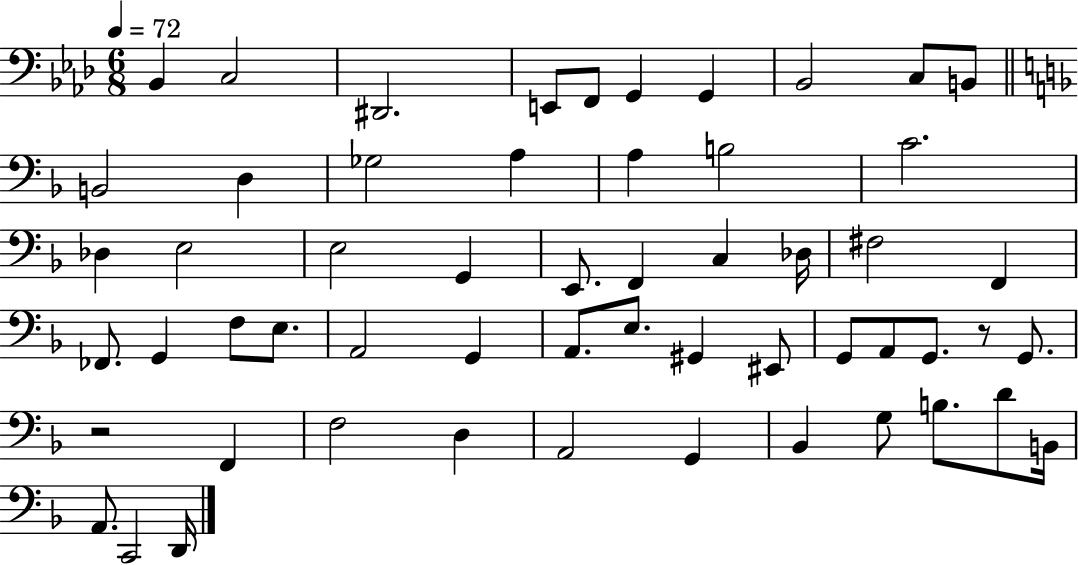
Bb2/q C3/h D#2/h. E2/e F2/e G2/q G2/q Bb2/h C3/e B2/e B2/h D3/q Gb3/h A3/q A3/q B3/h C4/h. Db3/q E3/h E3/h G2/q E2/e. F2/q C3/q Db3/s F#3/h F2/q Fb2/e. G2/q F3/e E3/e. A2/h G2/q A2/e. E3/e. G#2/q E#2/e G2/e A2/e G2/e. R/e G2/e. R/h F2/q F3/h D3/q A2/h G2/q Bb2/q G3/e B3/e. D4/e B2/s A2/e. C2/h D2/s